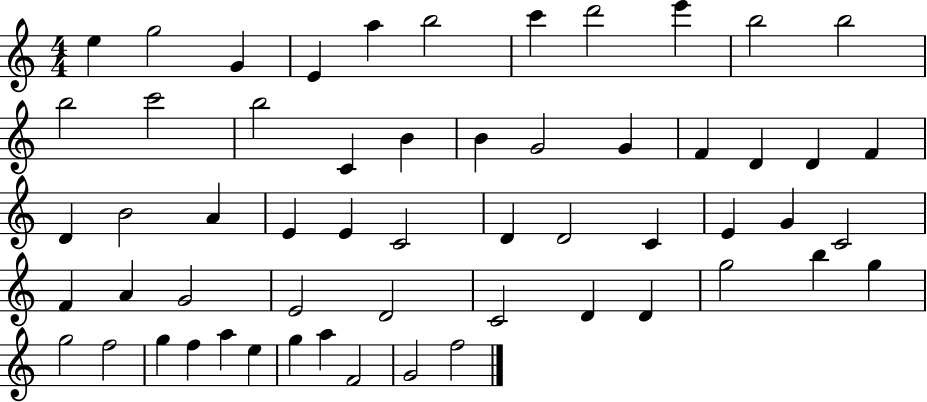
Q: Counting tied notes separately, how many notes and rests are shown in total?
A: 57